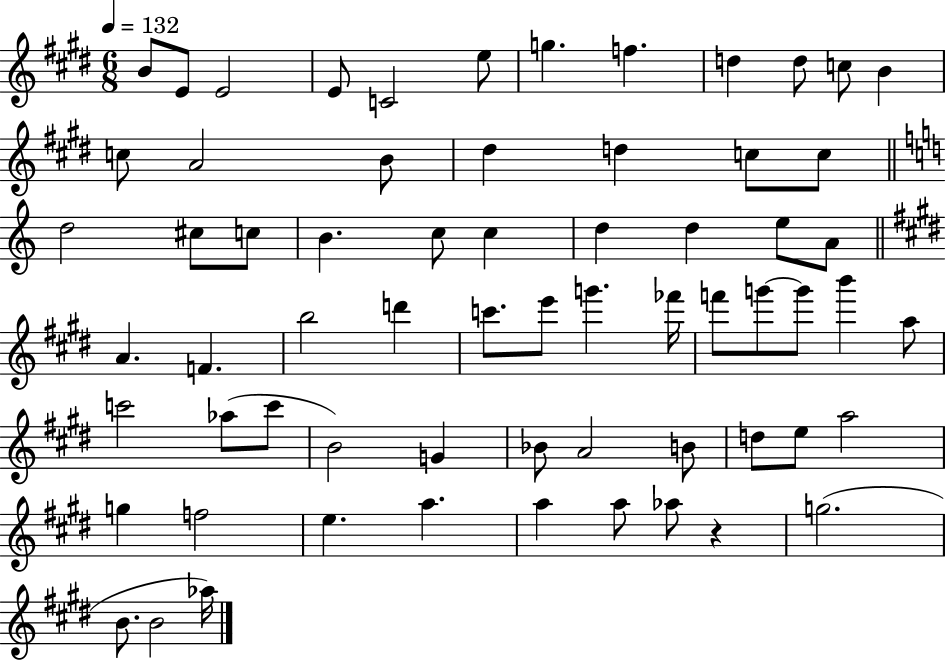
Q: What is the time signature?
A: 6/8